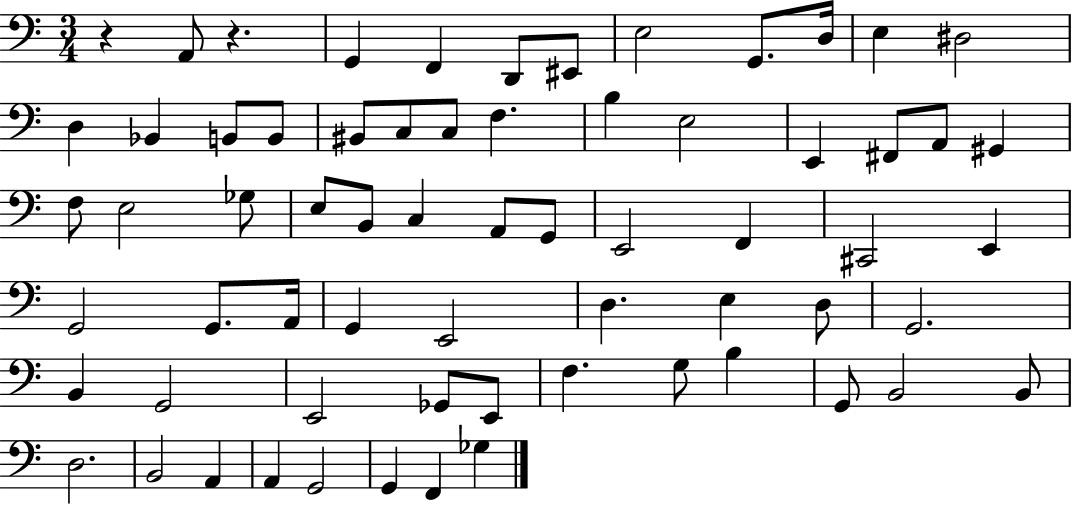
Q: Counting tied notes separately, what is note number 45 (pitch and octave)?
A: G2